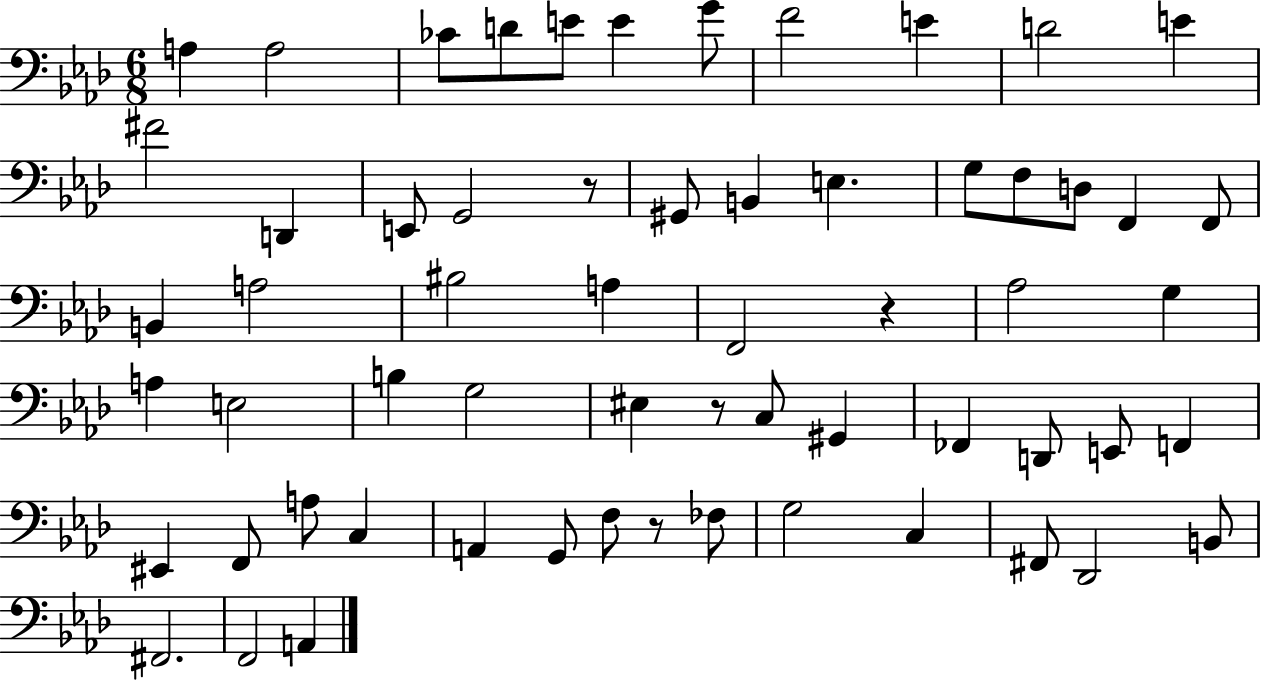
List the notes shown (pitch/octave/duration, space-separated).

A3/q A3/h Cb4/e D4/e E4/e E4/q G4/e F4/h E4/q D4/h E4/q F#4/h D2/q E2/e G2/h R/e G#2/e B2/q E3/q. G3/e F3/e D3/e F2/q F2/e B2/q A3/h B#3/h A3/q F2/h R/q Ab3/h G3/q A3/q E3/h B3/q G3/h E#3/q R/e C3/e G#2/q Fb2/q D2/e E2/e F2/q E#2/q F2/e A3/e C3/q A2/q G2/e F3/e R/e Fb3/e G3/h C3/q F#2/e Db2/h B2/e F#2/h. F2/h A2/q